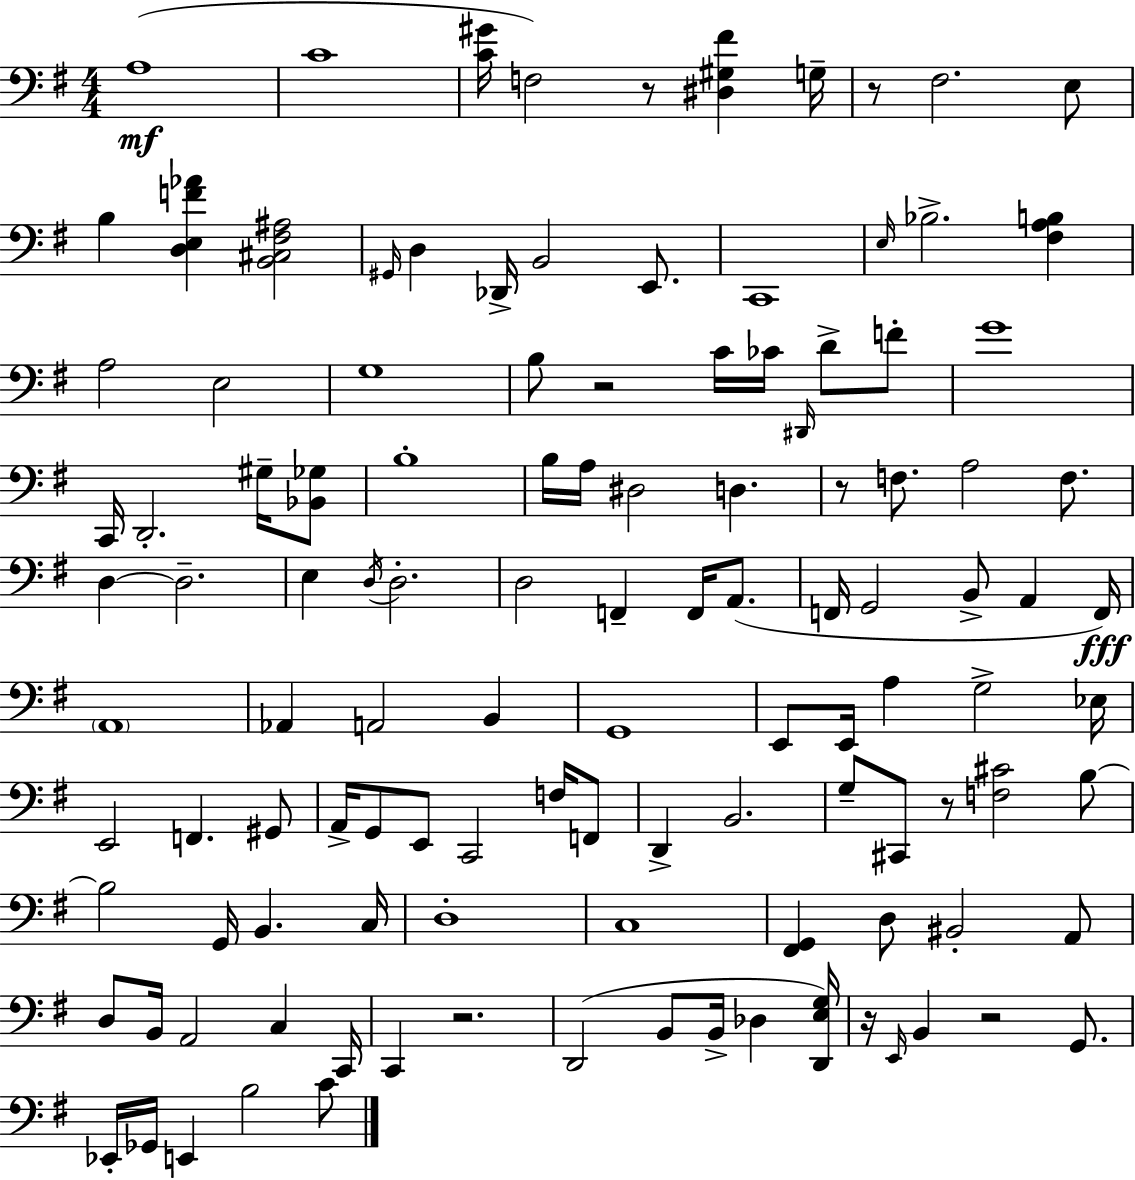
A3/w C4/w [C4,G#4]/s F3/h R/e [D#3,G#3,F#4]/q G3/s R/e F#3/h. E3/e B3/q [D3,E3,F4,Ab4]/q [B2,C#3,F#3,A#3]/h {G#2/s} D3/q Db2/s B2/h E2/e. C2/w {E3/s} Bb3/h. [F#3,A3,B3]/q A3/h E3/h G3/w B3/e R/h C4/s Cb4/s {D#2/s} D4/e F4/e G4/w C2/s D2/h. G#3/s [Bb2,Gb3]/e B3/w B3/s A3/s D#3/h D3/q. R/e F3/e. A3/h F3/e. D3/q D3/h. E3/q {D3/s} D3/h. D3/h F2/q F2/s A2/e. F2/s G2/h B2/e A2/q F2/s A2/w Ab2/q A2/h B2/q G2/w E2/e E2/s A3/q G3/h Eb3/s E2/h F2/q. G#2/e A2/s G2/e E2/e C2/h F3/s F2/e D2/q B2/h. G3/e C#2/e R/e [F3,C#4]/h B3/e B3/h G2/s B2/q. C3/s D3/w C3/w [F#2,G2]/q D3/e B#2/h A2/e D3/e B2/s A2/h C3/q C2/s C2/q R/h. D2/h B2/e B2/s Db3/q [D2,E3,G3]/s R/s {E2/s} B2/q R/h G2/e. Eb2/s Gb2/s E2/q B3/h C4/e